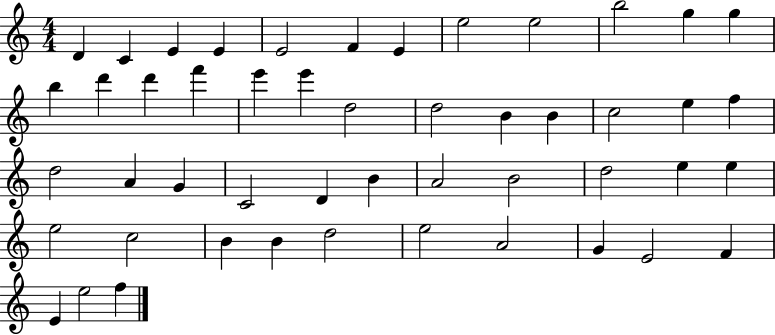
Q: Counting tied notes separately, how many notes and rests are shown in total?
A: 49